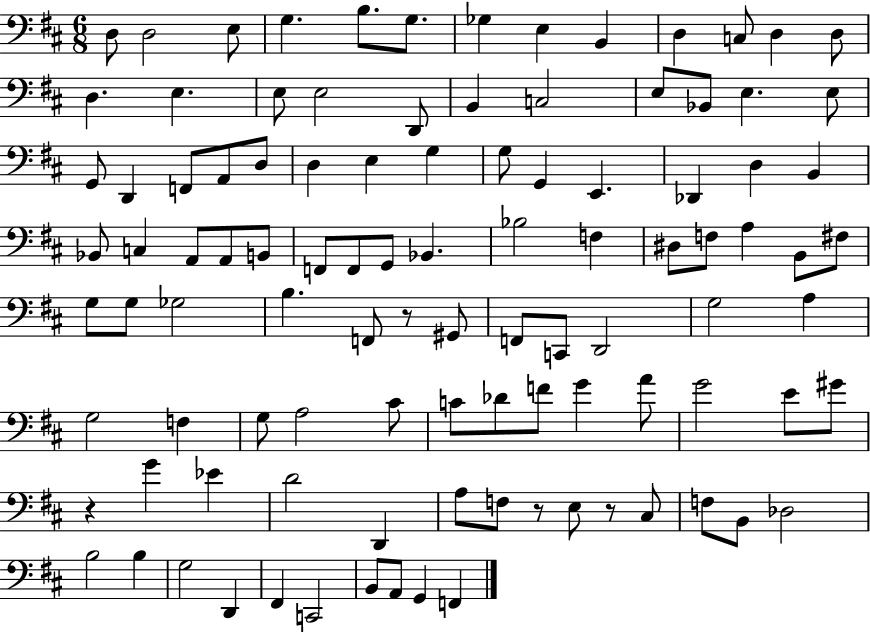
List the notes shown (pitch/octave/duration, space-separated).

D3/e D3/h E3/e G3/q. B3/e. G3/e. Gb3/q E3/q B2/q D3/q C3/e D3/q D3/e D3/q. E3/q. E3/e E3/h D2/e B2/q C3/h E3/e Bb2/e E3/q. E3/e G2/e D2/q F2/e A2/e D3/e D3/q E3/q G3/q G3/e G2/q E2/q. Db2/q D3/q B2/q Bb2/e C3/q A2/e A2/e B2/e F2/e F2/e G2/e Bb2/q. Bb3/h F3/q D#3/e F3/e A3/q B2/e F#3/e G3/e G3/e Gb3/h B3/q. F2/e R/e G#2/e F2/e C2/e D2/h G3/h A3/q G3/h F3/q G3/e A3/h C#4/e C4/e Db4/e F4/e G4/q A4/e G4/h E4/e G#4/e R/q G4/q Eb4/q D4/h D2/q A3/e F3/e R/e E3/e R/e C#3/e F3/e B2/e Db3/h B3/h B3/q G3/h D2/q F#2/q C2/h B2/e A2/e G2/q F2/q